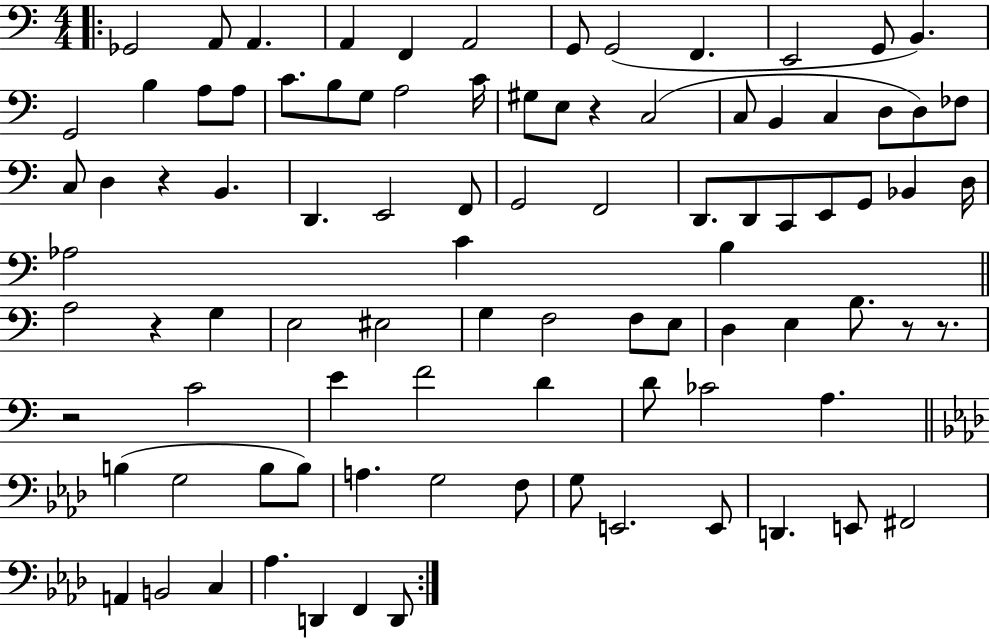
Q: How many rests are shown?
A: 6